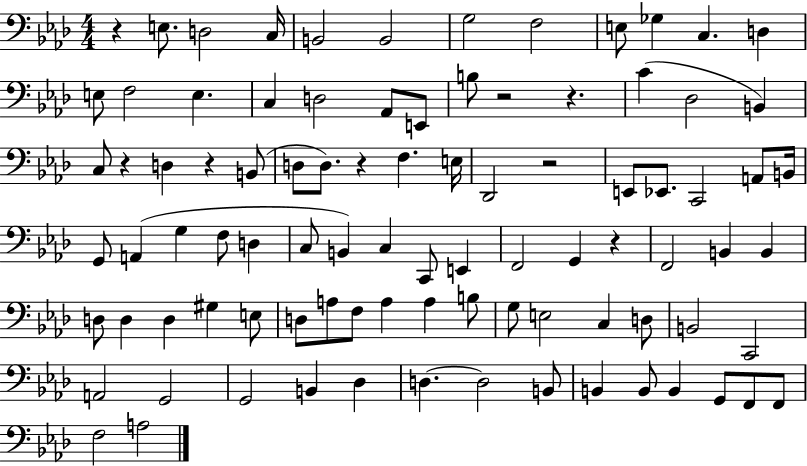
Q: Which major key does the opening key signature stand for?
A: Ab major